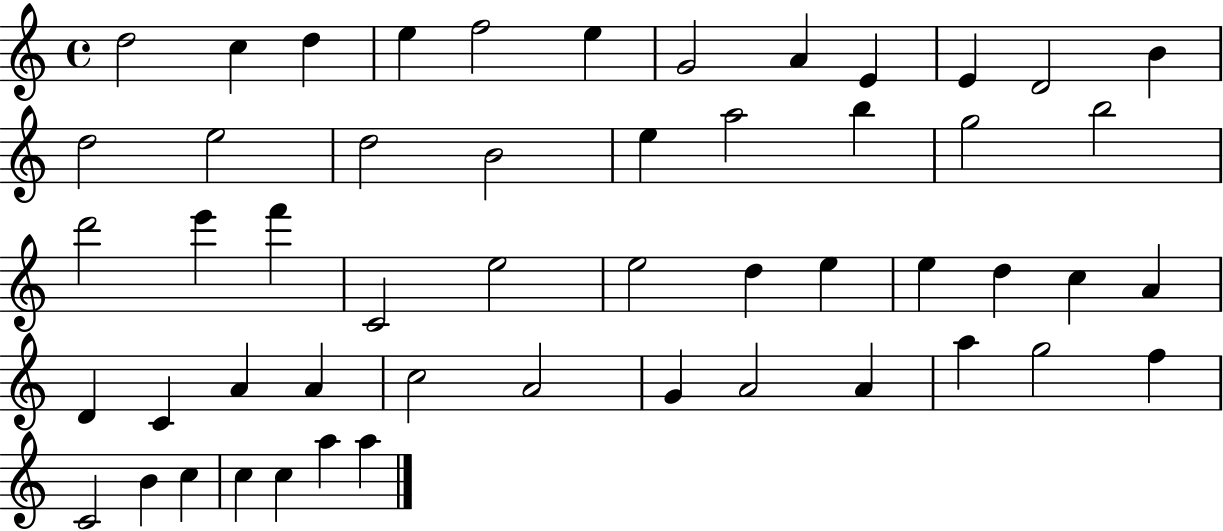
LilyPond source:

{
  \clef treble
  \time 4/4
  \defaultTimeSignature
  \key c \major
  d''2 c''4 d''4 | e''4 f''2 e''4 | g'2 a'4 e'4 | e'4 d'2 b'4 | \break d''2 e''2 | d''2 b'2 | e''4 a''2 b''4 | g''2 b''2 | \break d'''2 e'''4 f'''4 | c'2 e''2 | e''2 d''4 e''4 | e''4 d''4 c''4 a'4 | \break d'4 c'4 a'4 a'4 | c''2 a'2 | g'4 a'2 a'4 | a''4 g''2 f''4 | \break c'2 b'4 c''4 | c''4 c''4 a''4 a''4 | \bar "|."
}